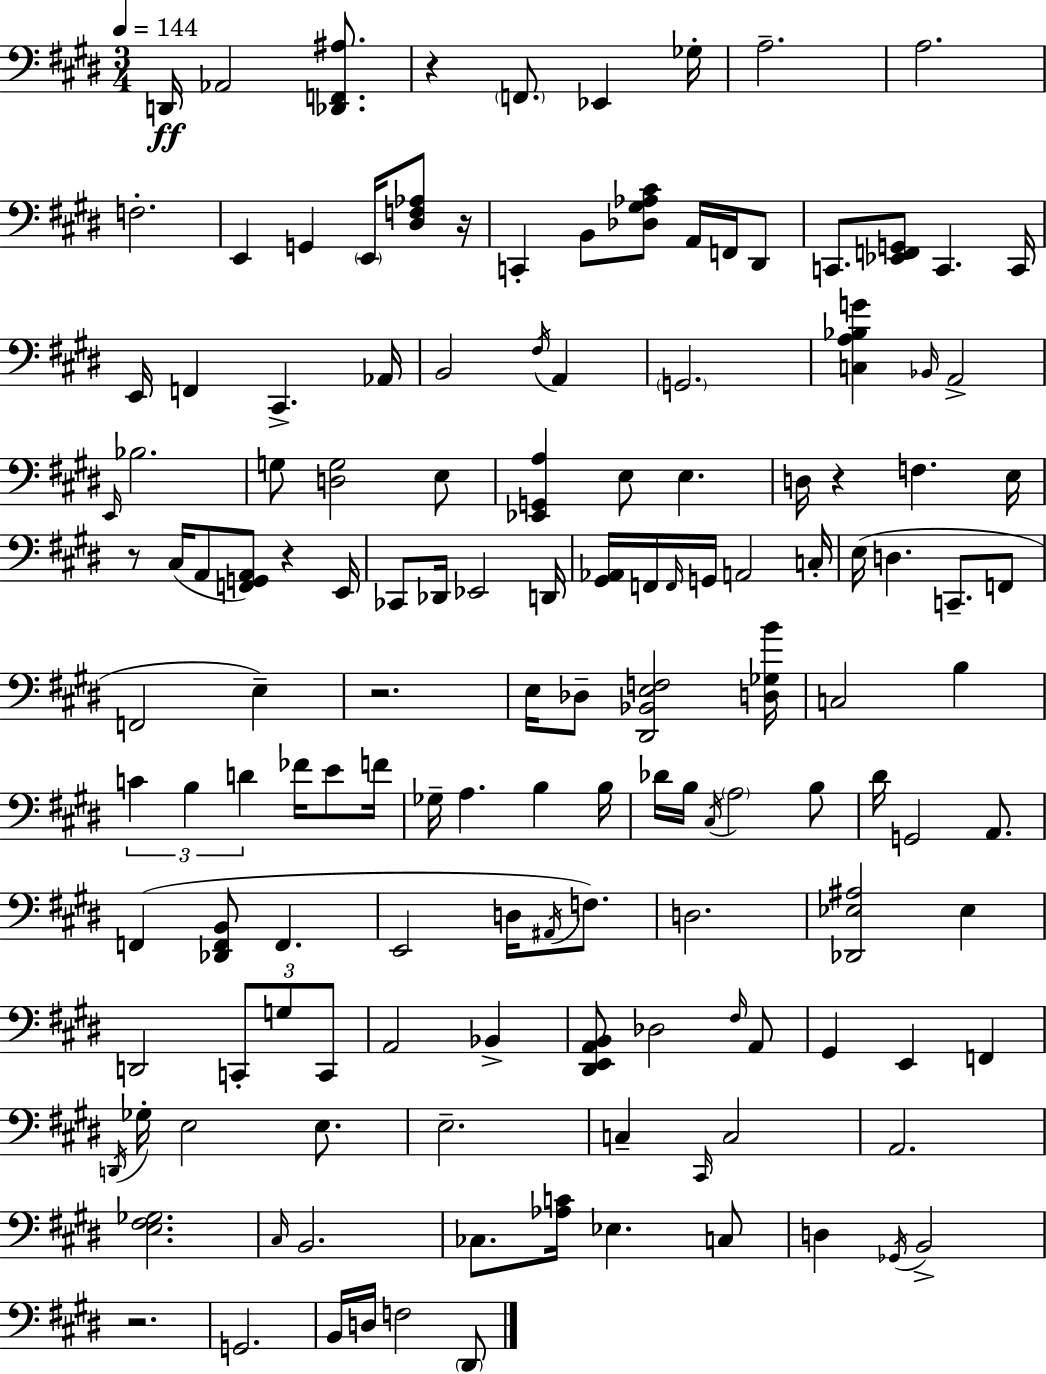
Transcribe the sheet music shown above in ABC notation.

X:1
T:
M:3/4
L:1/8
Q:1/4=144
K:E clef=bass
!ff!=D,,/2 _A,,4 [_D,,=F,,^A,]3/2 | z2 =F,,3/2 _E,,2 ._G,/2 | !tenuto!A,6 | A,6 |
.=F,6 | E,,2 =G,,2 E,,/2 [D,=F,_A,] z/2 | .=C,,2 B,, [_D,G,_A,^C] =A,,/2 =F,,/2 ^D,, | =C,,3/2 [_E,,=F,,=G,,] =C,,3 =C,,/2 |
E,,/2 =F,,2 !accent!C,,3 _A,,/2 | B,,4 {/F,/2} A,,2 | =G,,6 | [=C,A,_B,=G]2 {_B,,/2} !accent!A,,4 |
{E,,/2} _B,6 | =G, [=D,=G,]4 E, | [_E,,=G,,A,]2 =E, =E,3 | =D,/2 z2 =F,3 E,/2 |
z (C,/2 A,, [=F,,=G,,A,,]) z2 E,,/2 | _C,, _D,,/2 _E,,4 =D,,/2 | [G,,_A,,]/2 =F,,/2 {=F,,/2} =G,,/2 =A,,4 .=C,/2 | (E,/2 =D,3 !tenuto!=C,,3/2 =F,, |
=F,,4 !tenuto!E,2) | z6 | E,/2 !tenuto!_D, [^D,,_B,,E,=F,]4 [=D,_G,=B]/2 | =C,4 B,2 |
(3=C2 B,2 =D2 _F/2 E =F/2 | !tenuto!_G,/2 A,3 B,2 B,/2 | _D/2 B,/2 {/C,/2} A,4 B, | D/2 =G,,4 A,,3/2 |
(=F,,2 [_D,,=F,,B,,] =F,,3 | E,,4 =D,/2 {/^A,,/2} =F,3/2) | =D,6 | [_D,,_E,^A,]4 _E,2 |
=D,,4 (3.=C,, =G, =C,, | A,,4 !accent!_B,,2 | [D,,E,,A,,B,,] _D,4 {F,/2} A,, | G,,2 E,,2 =F,,2 |
{/=D,,/2} ._G,/2 E,4 E,3/2 | !tenuto!E,6 | !tenuto!=C,2 {^C,,/2} =C,4 | A,,6 |
[E,F,_G,]6 | {C,/2} B,,6 | _C,3/2 [_A,=C]/2 _E,3 =C, | =D,2 {/_G,,/2} !accent!B,,4 |
z6 | =G,,6 | B,,/2 =D,/2 =F,4 ^D,, |]